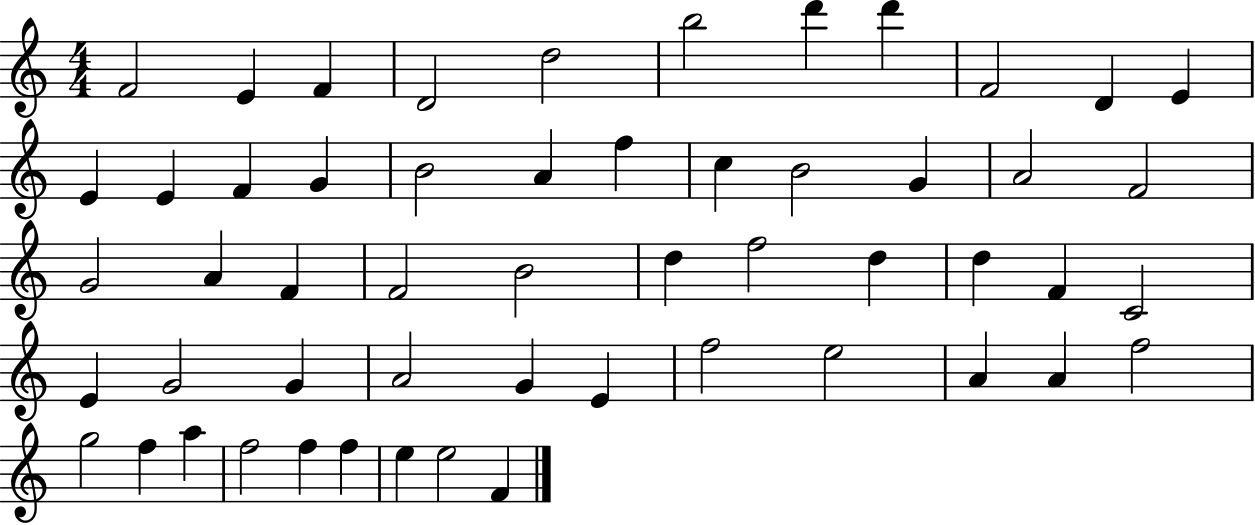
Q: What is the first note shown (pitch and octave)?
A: F4